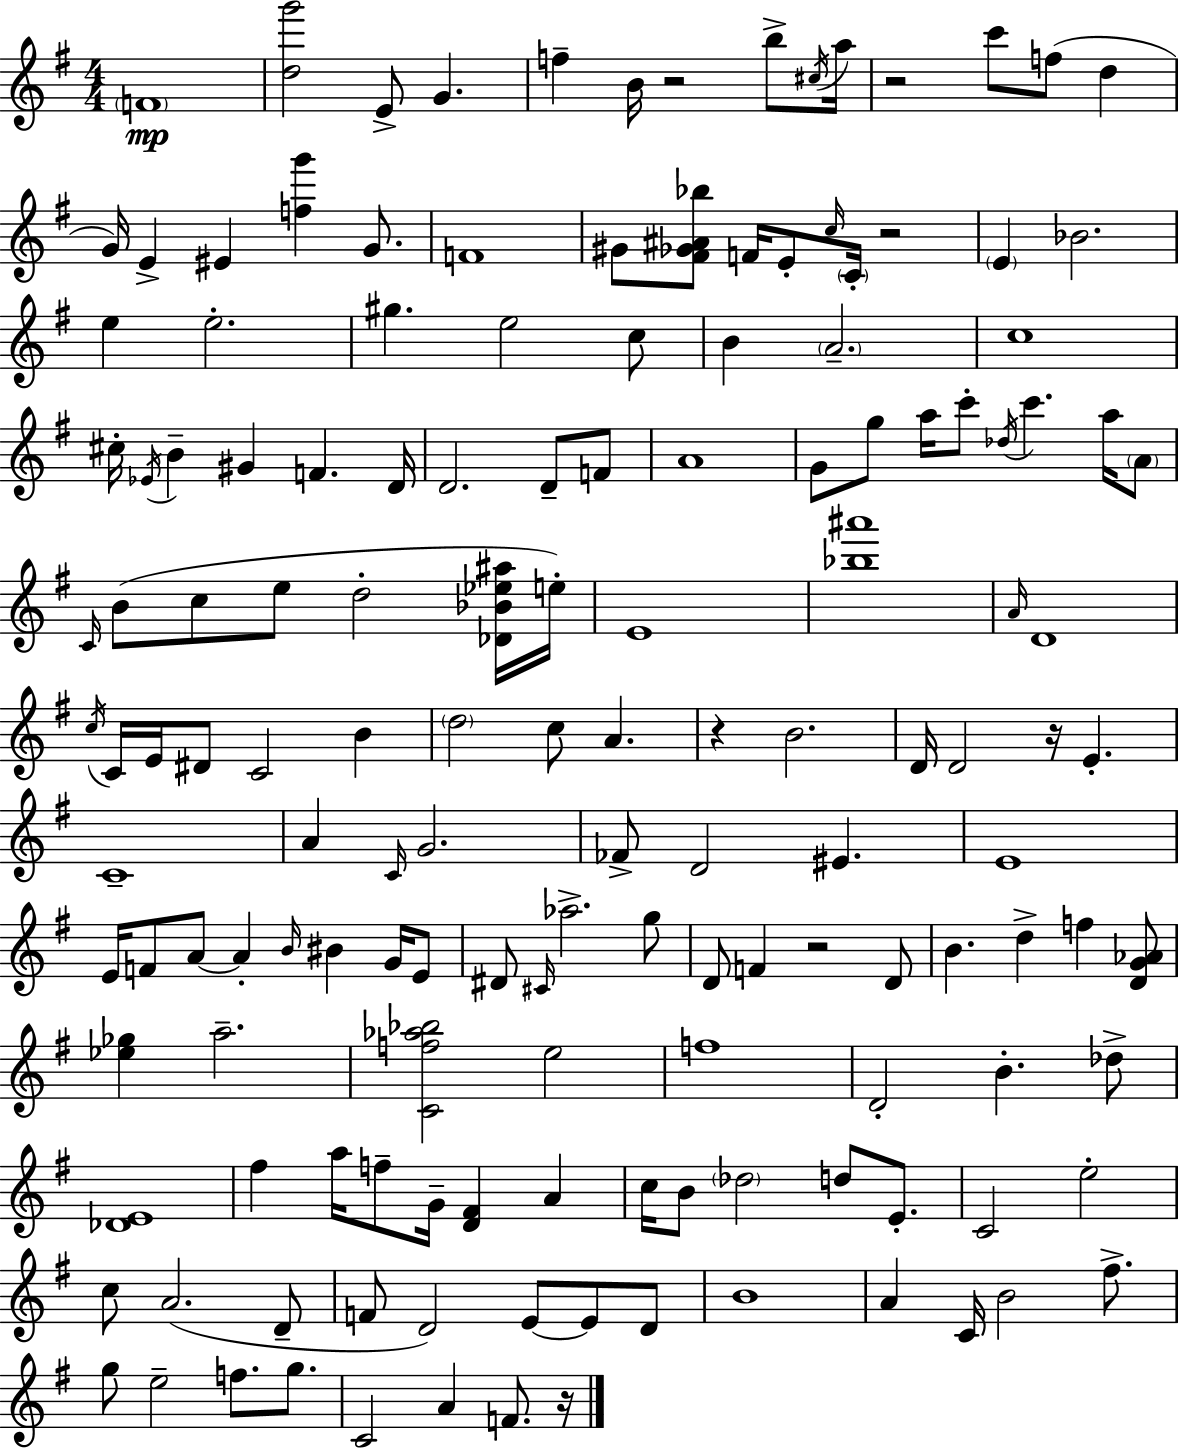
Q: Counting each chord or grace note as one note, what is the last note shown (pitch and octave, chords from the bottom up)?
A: F4